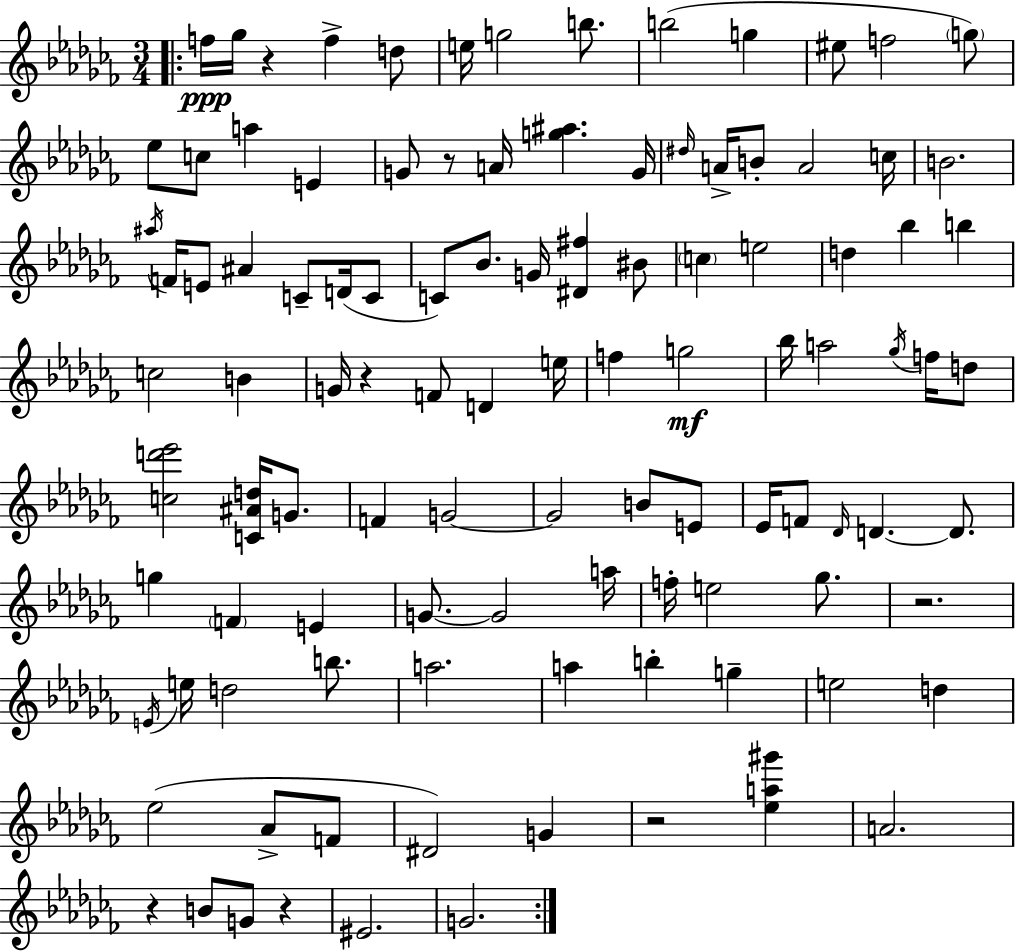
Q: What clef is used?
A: treble